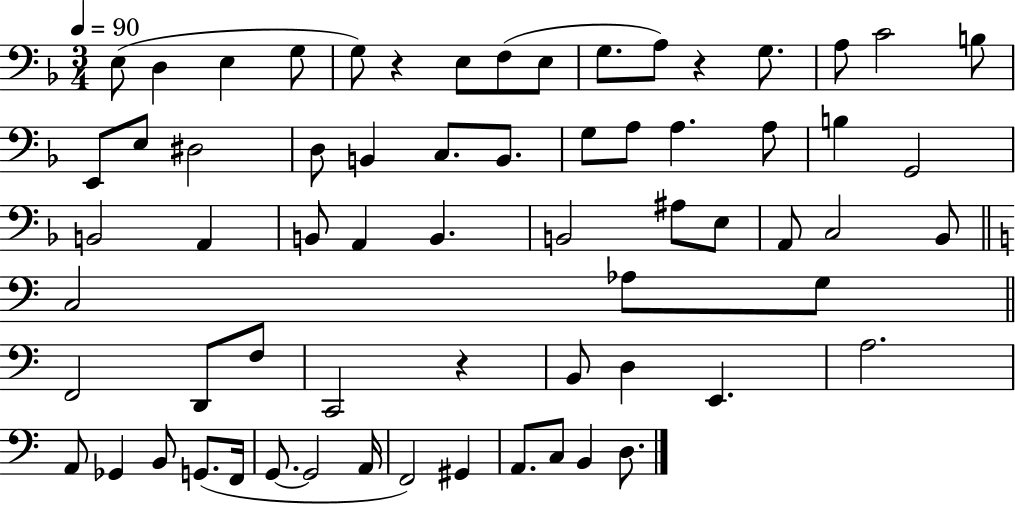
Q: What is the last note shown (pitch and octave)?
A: D3